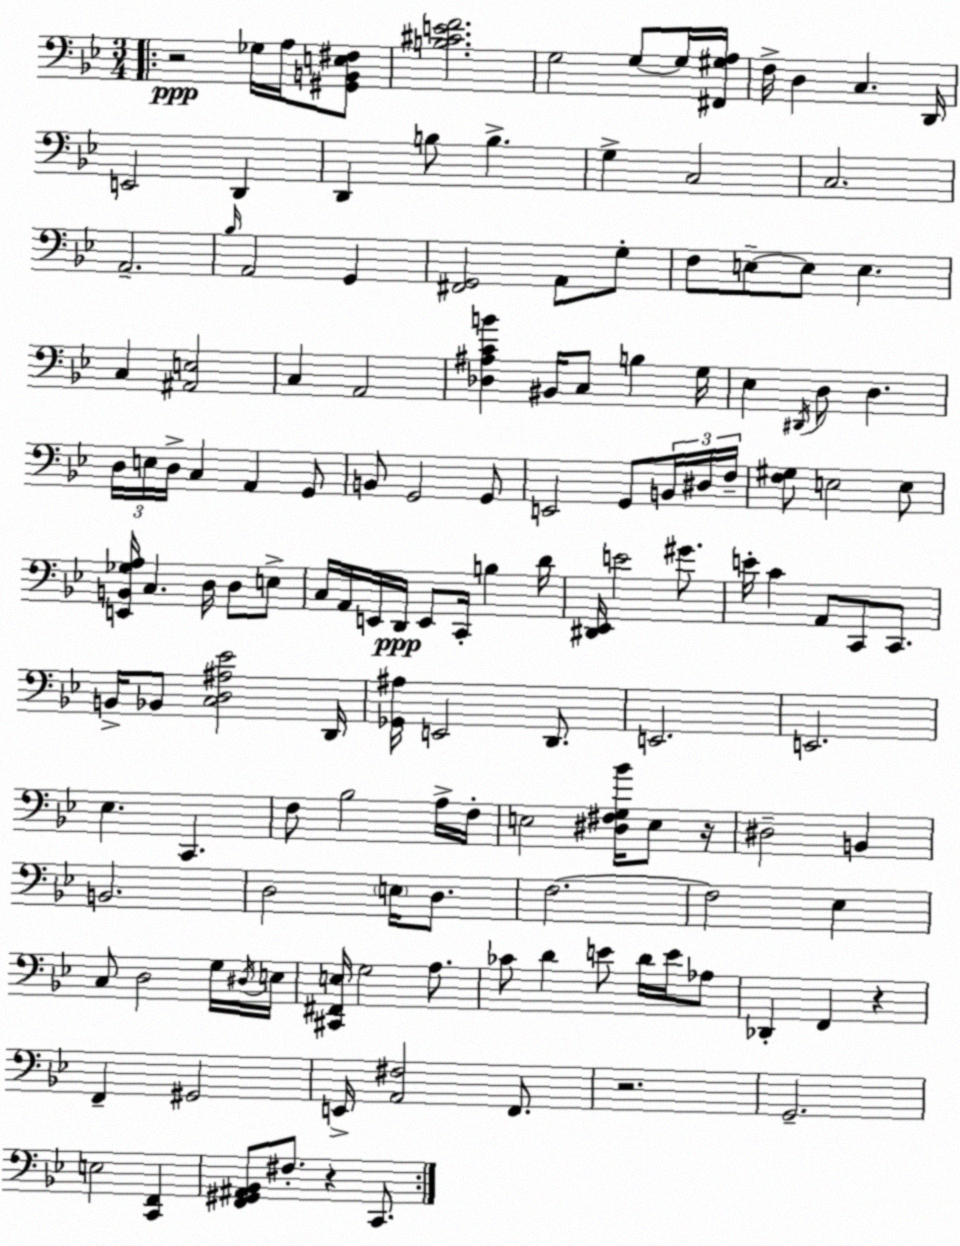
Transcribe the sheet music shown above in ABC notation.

X:1
T:
M:3/4
L:1/8
K:Gm clef=bass
|: !ppp!z4 _G,/2 A,/2 [^G,,=B,,=E,^F,] | [=B,^C=EF]6 | G,4 G,- G,/2 [^F,,^G,A,]/2 | !accent!F,/2 D,2 C,3 D,,/2 |
=E,,4 D,,2 | D,,2 =B, !accent!=B,3 | !accent!G,2 C,4 | C,6 |
!tenuto!A,,6 | {B,/2} A,,4 G,,2 | [^F,,G,,]4 A,, .G, | F, !tenuto!=E,- =E, =E,3 |
C,2 [^A,,=E,]4 | C,2 A,,4 | [_D,^A,C=B]2 ^B,,/2 C, =B,2 G,/2 | E,2 {/^D,,/2} =D, =D,3 |
(3D,/2 =E,/2 !accent!D,/2 C,2 A,,2 G,, | =B,, G,,4 G,, | =E,,4 G,, (3=B,,/2 ^D,/2 !tenuto!F,/2 | [F,^G,] =E,4 =E, |
[=E,,=B,,_G,A,]/2 C,3 D,/2 D, !accent!=E, | C,/2 A,,/2 =E,,/2 !ppp!D,,/2 =E,, .C,,/2 =B,2 D/2 | [^D,,E,,]/2 =E4 ^G3/2 | .=E/2 C2 A,, C,, C,,3/2 |
!accent!=B,,/2 _B,, [C,D,^A,E]4 D,,/2 | [_G,,^A,]/2 =E,,4 D,,3/2 | =E,,6 | =E,,6 |
E,3 C,,3 | F, B,4 !accent!A,/2 .F,/2 | =E,4 [^D,^F,G,B]/2 =E, z/2 | !tenuto!^D,4 =B,,2 |
=B,,6 | D,4 =E,/2 D,3/2 | F,6- | F,4 E,2 |
C, D,4 G,/2 {/^D,/2} =E,/2 | [^C,,^F,,=E,]/2 G,4 A,3/2 | _C D2 =E D/2 =E/2 _A, | ._D,,2 F,,2 z2 |
!tenuto!F,,2 ^G,,4 | !accent!=E,,/2 [A,,^F,]4 =F,,3/2 | z6 | !tenuto!G,,6 |
=E,4 [C,,F,,]2 | [F,,^G,,^A,,B,,] .^F,3/2 z2 C,,3/2 :|